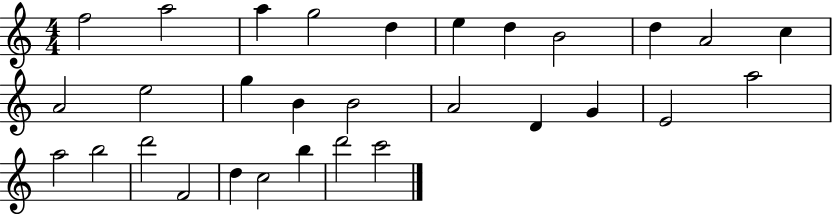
X:1
T:
M:4/4
L:1/8
K:C
f4 a4 | a2 g4 d2 | e2 d2 B4 | d2 A4 c2 |
A4 e4 | g2 B2 B4 | A4 D2 G2 | E4 a4 |
a4 b4 | d'4 F4 | d2 c4 b2 | d'4 c'4 |]